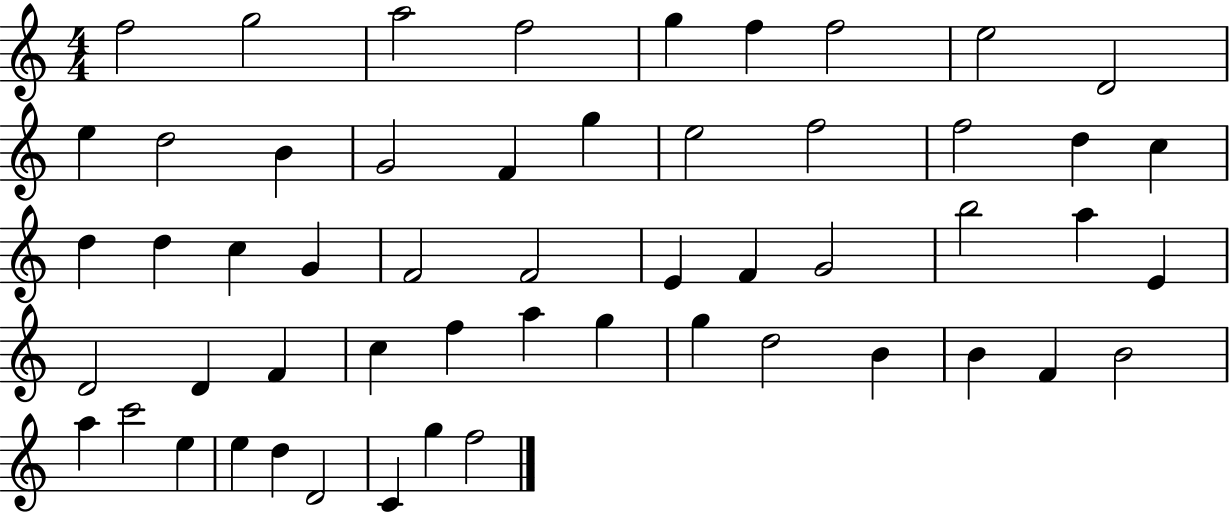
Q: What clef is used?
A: treble